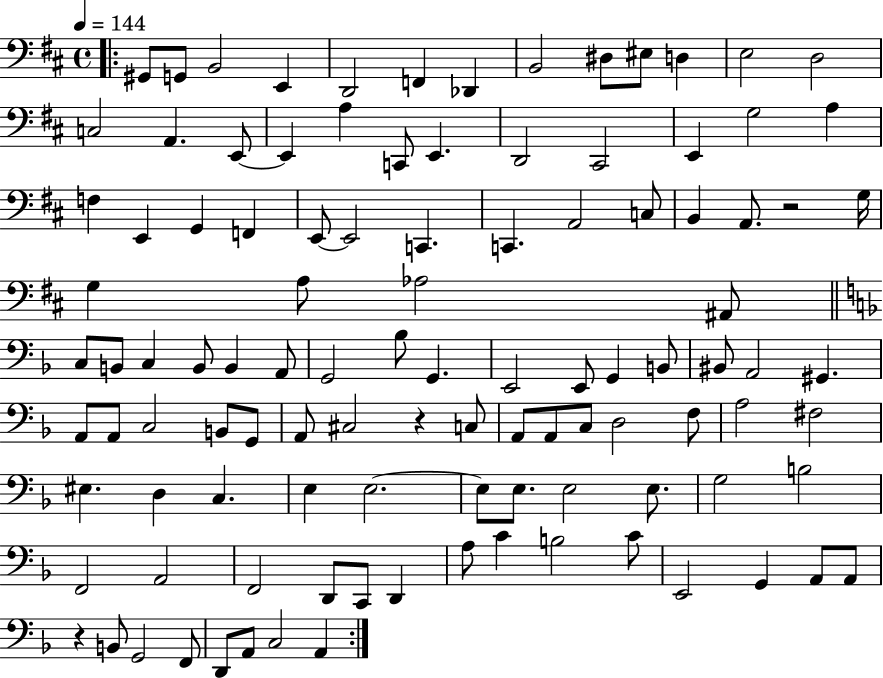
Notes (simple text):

G#2/e G2/e B2/h E2/q D2/h F2/q Db2/q B2/h D#3/e E#3/e D3/q E3/h D3/h C3/h A2/q. E2/e E2/q A3/q C2/e E2/q. D2/h C#2/h E2/q G3/h A3/q F3/q E2/q G2/q F2/q E2/e E2/h C2/q. C2/q. A2/h C3/e B2/q A2/e. R/h G3/s G3/q A3/e Ab3/h A#2/e C3/e B2/e C3/q B2/e B2/q A2/e G2/h Bb3/e G2/q. E2/h E2/e G2/q B2/e B#2/e A2/h G#2/q. A2/e A2/e C3/h B2/e G2/e A2/e C#3/h R/q C3/e A2/e A2/e C3/e D3/h F3/e A3/h F#3/h E#3/q. D3/q C3/q. E3/q E3/h. E3/e E3/e. E3/h E3/e. G3/h B3/h F2/h A2/h F2/h D2/e C2/e D2/q A3/e C4/q B3/h C4/e E2/h G2/q A2/e A2/e R/q B2/e G2/h F2/e D2/e A2/e C3/h A2/q